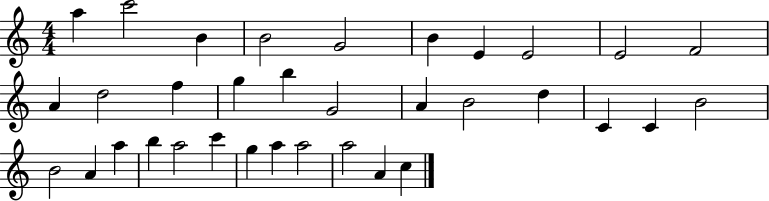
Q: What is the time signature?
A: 4/4